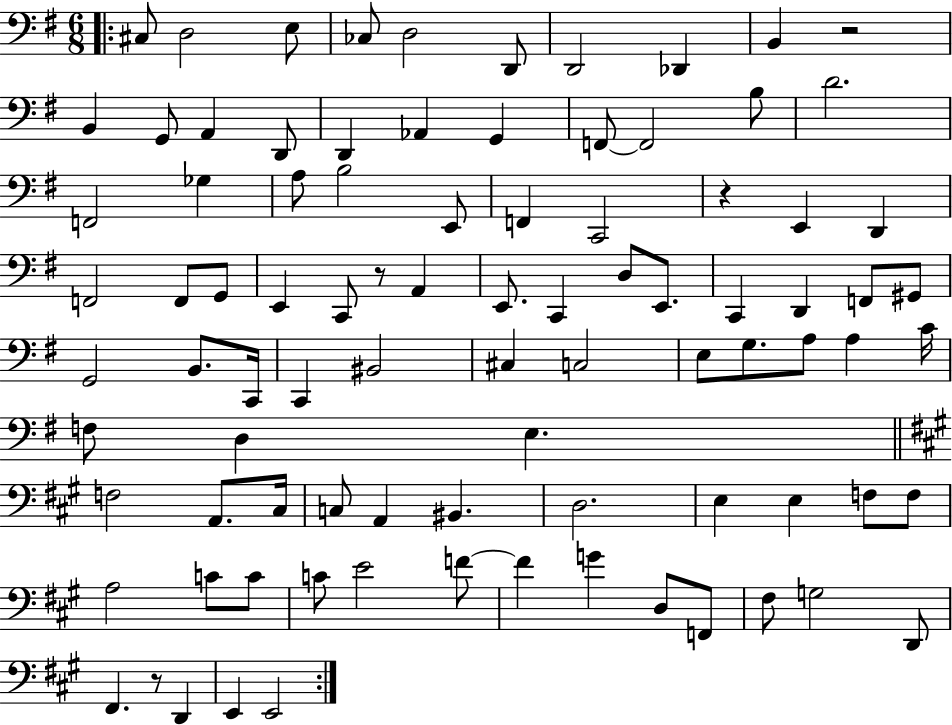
X:1
T:
M:6/8
L:1/8
K:G clef=bass
|: ^C, D,4 E, | _C, D,4 D,, | D,,4 _D,,2 | B,,2 z4 |
B,,2 G,, A,,2 D,, | D,,2 _A,,2 G,,2 | =F,,- =F,,4 B, | D6 |
=F,,4 _G,2 | A, B,4 E,, | =F,,2 C,,4 | z2 E,,2 D,,2 |
=F,,4 =F,, G,, | E,,2 C,, z A,,2 | E,,3/2 C,,2 D, E,,3/2 | C,,2 D,,2 =F,, ^G,, |
G,,4 B,,3/2 C,,/2 | C,,2 ^B,,4 | ^C,2 =C,4 | E, G,3/2 A, A,2 C/2 |
=F, D,2 E,3 ||
K:A clef=bass
=F,4 A,,3/2 C,/2 | =C, A,,2 ^B,,3 | D,6 | E,2 E,2 =F, =F, |
A,4 =C =C | =C E4 =F- | =F2 =G2 D, =F,, | F, =G,4 D,, |
F,,3 z D,,2 | E,,2 E,,4 :|